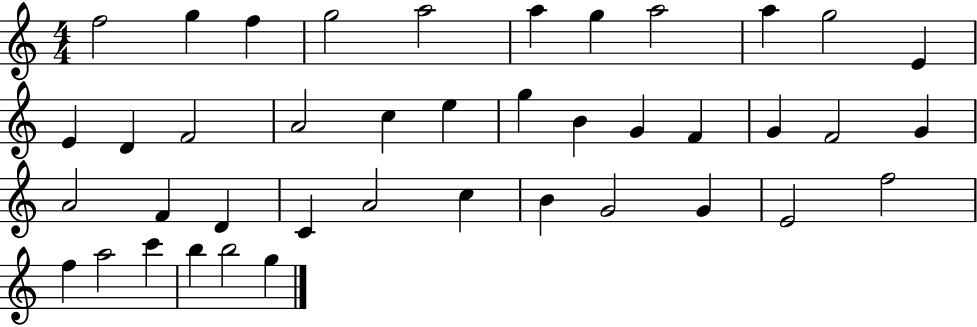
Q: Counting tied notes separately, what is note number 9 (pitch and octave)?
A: A5